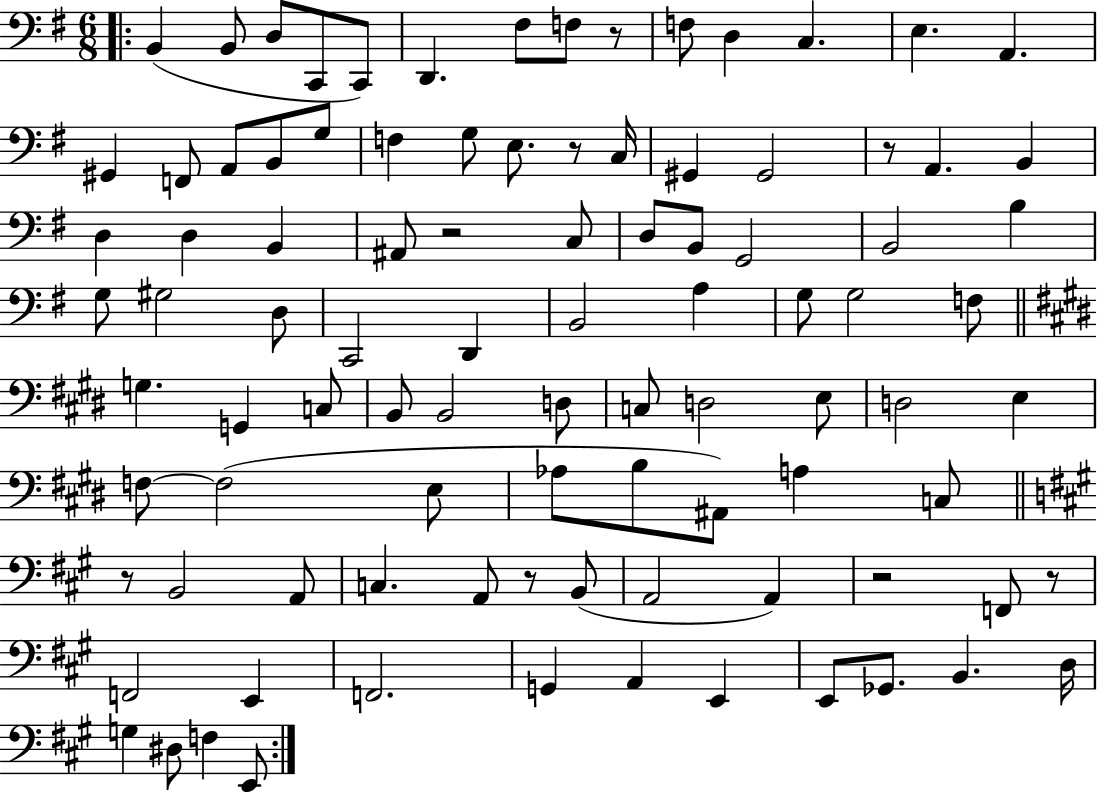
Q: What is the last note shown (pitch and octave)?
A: E2